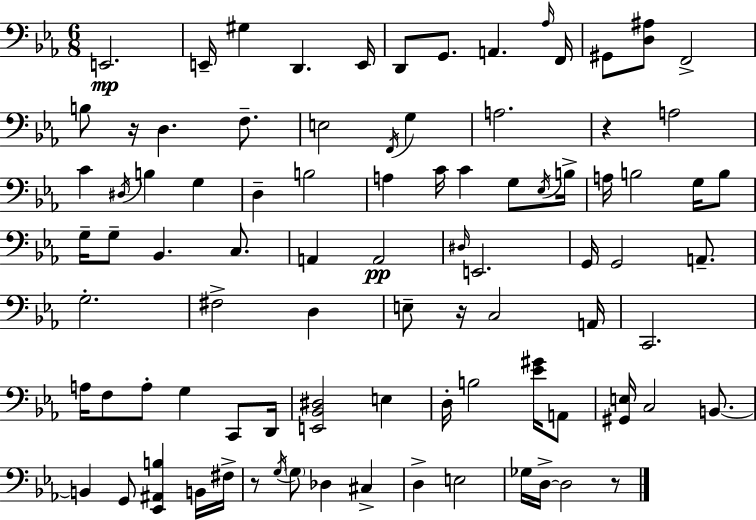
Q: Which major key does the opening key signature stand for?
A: Eb major